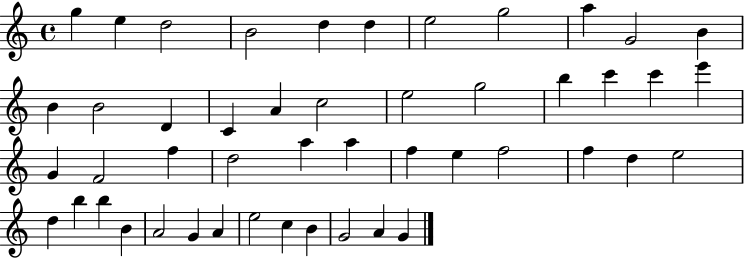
G5/q E5/q D5/h B4/h D5/q D5/q E5/h G5/h A5/q G4/h B4/q B4/q B4/h D4/q C4/q A4/q C5/h E5/h G5/h B5/q C6/q C6/q E6/q G4/q F4/h F5/q D5/h A5/q A5/q F5/q E5/q F5/h F5/q D5/q E5/h D5/q B5/q B5/q B4/q A4/h G4/q A4/q E5/h C5/q B4/q G4/h A4/q G4/q